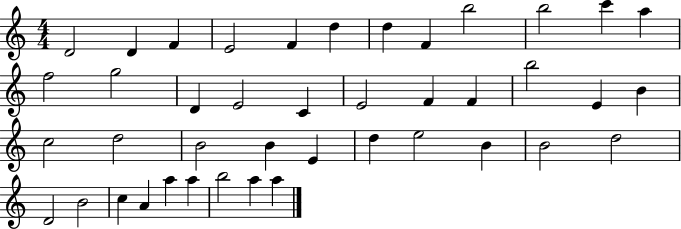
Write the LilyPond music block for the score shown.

{
  \clef treble
  \numericTimeSignature
  \time 4/4
  \key c \major
  d'2 d'4 f'4 | e'2 f'4 d''4 | d''4 f'4 b''2 | b''2 c'''4 a''4 | \break f''2 g''2 | d'4 e'2 c'4 | e'2 f'4 f'4 | b''2 e'4 b'4 | \break c''2 d''2 | b'2 b'4 e'4 | d''4 e''2 b'4 | b'2 d''2 | \break d'2 b'2 | c''4 a'4 a''4 a''4 | b''2 a''4 a''4 | \bar "|."
}